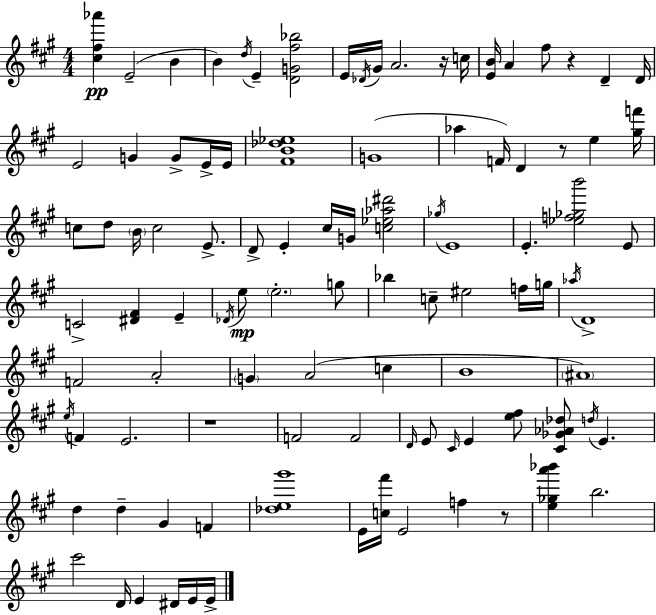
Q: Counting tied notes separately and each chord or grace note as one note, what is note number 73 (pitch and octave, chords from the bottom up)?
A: C#4